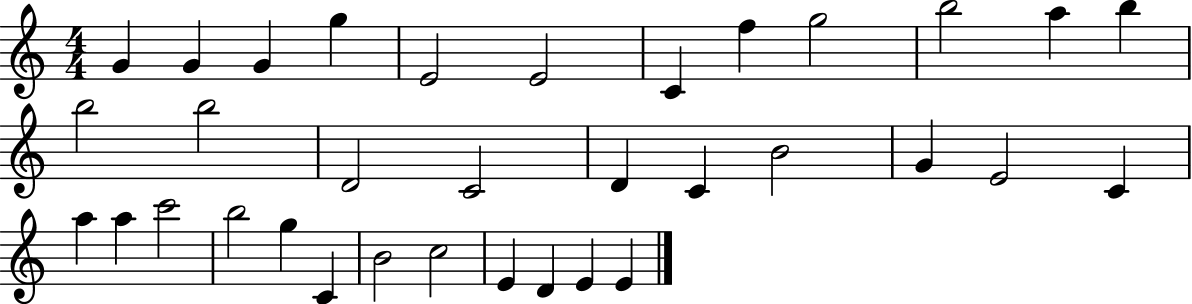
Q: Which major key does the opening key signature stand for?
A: C major